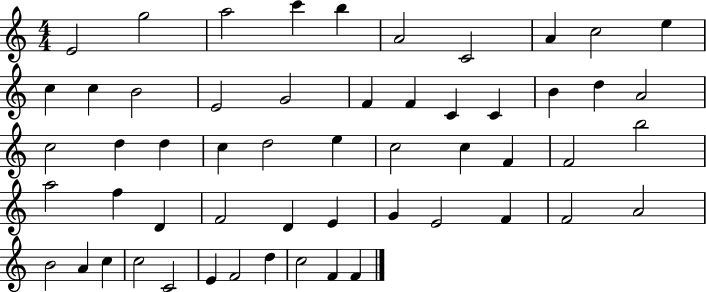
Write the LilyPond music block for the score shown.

{
  \clef treble
  \numericTimeSignature
  \time 4/4
  \key c \major
  e'2 g''2 | a''2 c'''4 b''4 | a'2 c'2 | a'4 c''2 e''4 | \break c''4 c''4 b'2 | e'2 g'2 | f'4 f'4 c'4 c'4 | b'4 d''4 a'2 | \break c''2 d''4 d''4 | c''4 d''2 e''4 | c''2 c''4 f'4 | f'2 b''2 | \break a''2 f''4 d'4 | f'2 d'4 e'4 | g'4 e'2 f'4 | f'2 a'2 | \break b'2 a'4 c''4 | c''2 c'2 | e'4 f'2 d''4 | c''2 f'4 f'4 | \break \bar "|."
}